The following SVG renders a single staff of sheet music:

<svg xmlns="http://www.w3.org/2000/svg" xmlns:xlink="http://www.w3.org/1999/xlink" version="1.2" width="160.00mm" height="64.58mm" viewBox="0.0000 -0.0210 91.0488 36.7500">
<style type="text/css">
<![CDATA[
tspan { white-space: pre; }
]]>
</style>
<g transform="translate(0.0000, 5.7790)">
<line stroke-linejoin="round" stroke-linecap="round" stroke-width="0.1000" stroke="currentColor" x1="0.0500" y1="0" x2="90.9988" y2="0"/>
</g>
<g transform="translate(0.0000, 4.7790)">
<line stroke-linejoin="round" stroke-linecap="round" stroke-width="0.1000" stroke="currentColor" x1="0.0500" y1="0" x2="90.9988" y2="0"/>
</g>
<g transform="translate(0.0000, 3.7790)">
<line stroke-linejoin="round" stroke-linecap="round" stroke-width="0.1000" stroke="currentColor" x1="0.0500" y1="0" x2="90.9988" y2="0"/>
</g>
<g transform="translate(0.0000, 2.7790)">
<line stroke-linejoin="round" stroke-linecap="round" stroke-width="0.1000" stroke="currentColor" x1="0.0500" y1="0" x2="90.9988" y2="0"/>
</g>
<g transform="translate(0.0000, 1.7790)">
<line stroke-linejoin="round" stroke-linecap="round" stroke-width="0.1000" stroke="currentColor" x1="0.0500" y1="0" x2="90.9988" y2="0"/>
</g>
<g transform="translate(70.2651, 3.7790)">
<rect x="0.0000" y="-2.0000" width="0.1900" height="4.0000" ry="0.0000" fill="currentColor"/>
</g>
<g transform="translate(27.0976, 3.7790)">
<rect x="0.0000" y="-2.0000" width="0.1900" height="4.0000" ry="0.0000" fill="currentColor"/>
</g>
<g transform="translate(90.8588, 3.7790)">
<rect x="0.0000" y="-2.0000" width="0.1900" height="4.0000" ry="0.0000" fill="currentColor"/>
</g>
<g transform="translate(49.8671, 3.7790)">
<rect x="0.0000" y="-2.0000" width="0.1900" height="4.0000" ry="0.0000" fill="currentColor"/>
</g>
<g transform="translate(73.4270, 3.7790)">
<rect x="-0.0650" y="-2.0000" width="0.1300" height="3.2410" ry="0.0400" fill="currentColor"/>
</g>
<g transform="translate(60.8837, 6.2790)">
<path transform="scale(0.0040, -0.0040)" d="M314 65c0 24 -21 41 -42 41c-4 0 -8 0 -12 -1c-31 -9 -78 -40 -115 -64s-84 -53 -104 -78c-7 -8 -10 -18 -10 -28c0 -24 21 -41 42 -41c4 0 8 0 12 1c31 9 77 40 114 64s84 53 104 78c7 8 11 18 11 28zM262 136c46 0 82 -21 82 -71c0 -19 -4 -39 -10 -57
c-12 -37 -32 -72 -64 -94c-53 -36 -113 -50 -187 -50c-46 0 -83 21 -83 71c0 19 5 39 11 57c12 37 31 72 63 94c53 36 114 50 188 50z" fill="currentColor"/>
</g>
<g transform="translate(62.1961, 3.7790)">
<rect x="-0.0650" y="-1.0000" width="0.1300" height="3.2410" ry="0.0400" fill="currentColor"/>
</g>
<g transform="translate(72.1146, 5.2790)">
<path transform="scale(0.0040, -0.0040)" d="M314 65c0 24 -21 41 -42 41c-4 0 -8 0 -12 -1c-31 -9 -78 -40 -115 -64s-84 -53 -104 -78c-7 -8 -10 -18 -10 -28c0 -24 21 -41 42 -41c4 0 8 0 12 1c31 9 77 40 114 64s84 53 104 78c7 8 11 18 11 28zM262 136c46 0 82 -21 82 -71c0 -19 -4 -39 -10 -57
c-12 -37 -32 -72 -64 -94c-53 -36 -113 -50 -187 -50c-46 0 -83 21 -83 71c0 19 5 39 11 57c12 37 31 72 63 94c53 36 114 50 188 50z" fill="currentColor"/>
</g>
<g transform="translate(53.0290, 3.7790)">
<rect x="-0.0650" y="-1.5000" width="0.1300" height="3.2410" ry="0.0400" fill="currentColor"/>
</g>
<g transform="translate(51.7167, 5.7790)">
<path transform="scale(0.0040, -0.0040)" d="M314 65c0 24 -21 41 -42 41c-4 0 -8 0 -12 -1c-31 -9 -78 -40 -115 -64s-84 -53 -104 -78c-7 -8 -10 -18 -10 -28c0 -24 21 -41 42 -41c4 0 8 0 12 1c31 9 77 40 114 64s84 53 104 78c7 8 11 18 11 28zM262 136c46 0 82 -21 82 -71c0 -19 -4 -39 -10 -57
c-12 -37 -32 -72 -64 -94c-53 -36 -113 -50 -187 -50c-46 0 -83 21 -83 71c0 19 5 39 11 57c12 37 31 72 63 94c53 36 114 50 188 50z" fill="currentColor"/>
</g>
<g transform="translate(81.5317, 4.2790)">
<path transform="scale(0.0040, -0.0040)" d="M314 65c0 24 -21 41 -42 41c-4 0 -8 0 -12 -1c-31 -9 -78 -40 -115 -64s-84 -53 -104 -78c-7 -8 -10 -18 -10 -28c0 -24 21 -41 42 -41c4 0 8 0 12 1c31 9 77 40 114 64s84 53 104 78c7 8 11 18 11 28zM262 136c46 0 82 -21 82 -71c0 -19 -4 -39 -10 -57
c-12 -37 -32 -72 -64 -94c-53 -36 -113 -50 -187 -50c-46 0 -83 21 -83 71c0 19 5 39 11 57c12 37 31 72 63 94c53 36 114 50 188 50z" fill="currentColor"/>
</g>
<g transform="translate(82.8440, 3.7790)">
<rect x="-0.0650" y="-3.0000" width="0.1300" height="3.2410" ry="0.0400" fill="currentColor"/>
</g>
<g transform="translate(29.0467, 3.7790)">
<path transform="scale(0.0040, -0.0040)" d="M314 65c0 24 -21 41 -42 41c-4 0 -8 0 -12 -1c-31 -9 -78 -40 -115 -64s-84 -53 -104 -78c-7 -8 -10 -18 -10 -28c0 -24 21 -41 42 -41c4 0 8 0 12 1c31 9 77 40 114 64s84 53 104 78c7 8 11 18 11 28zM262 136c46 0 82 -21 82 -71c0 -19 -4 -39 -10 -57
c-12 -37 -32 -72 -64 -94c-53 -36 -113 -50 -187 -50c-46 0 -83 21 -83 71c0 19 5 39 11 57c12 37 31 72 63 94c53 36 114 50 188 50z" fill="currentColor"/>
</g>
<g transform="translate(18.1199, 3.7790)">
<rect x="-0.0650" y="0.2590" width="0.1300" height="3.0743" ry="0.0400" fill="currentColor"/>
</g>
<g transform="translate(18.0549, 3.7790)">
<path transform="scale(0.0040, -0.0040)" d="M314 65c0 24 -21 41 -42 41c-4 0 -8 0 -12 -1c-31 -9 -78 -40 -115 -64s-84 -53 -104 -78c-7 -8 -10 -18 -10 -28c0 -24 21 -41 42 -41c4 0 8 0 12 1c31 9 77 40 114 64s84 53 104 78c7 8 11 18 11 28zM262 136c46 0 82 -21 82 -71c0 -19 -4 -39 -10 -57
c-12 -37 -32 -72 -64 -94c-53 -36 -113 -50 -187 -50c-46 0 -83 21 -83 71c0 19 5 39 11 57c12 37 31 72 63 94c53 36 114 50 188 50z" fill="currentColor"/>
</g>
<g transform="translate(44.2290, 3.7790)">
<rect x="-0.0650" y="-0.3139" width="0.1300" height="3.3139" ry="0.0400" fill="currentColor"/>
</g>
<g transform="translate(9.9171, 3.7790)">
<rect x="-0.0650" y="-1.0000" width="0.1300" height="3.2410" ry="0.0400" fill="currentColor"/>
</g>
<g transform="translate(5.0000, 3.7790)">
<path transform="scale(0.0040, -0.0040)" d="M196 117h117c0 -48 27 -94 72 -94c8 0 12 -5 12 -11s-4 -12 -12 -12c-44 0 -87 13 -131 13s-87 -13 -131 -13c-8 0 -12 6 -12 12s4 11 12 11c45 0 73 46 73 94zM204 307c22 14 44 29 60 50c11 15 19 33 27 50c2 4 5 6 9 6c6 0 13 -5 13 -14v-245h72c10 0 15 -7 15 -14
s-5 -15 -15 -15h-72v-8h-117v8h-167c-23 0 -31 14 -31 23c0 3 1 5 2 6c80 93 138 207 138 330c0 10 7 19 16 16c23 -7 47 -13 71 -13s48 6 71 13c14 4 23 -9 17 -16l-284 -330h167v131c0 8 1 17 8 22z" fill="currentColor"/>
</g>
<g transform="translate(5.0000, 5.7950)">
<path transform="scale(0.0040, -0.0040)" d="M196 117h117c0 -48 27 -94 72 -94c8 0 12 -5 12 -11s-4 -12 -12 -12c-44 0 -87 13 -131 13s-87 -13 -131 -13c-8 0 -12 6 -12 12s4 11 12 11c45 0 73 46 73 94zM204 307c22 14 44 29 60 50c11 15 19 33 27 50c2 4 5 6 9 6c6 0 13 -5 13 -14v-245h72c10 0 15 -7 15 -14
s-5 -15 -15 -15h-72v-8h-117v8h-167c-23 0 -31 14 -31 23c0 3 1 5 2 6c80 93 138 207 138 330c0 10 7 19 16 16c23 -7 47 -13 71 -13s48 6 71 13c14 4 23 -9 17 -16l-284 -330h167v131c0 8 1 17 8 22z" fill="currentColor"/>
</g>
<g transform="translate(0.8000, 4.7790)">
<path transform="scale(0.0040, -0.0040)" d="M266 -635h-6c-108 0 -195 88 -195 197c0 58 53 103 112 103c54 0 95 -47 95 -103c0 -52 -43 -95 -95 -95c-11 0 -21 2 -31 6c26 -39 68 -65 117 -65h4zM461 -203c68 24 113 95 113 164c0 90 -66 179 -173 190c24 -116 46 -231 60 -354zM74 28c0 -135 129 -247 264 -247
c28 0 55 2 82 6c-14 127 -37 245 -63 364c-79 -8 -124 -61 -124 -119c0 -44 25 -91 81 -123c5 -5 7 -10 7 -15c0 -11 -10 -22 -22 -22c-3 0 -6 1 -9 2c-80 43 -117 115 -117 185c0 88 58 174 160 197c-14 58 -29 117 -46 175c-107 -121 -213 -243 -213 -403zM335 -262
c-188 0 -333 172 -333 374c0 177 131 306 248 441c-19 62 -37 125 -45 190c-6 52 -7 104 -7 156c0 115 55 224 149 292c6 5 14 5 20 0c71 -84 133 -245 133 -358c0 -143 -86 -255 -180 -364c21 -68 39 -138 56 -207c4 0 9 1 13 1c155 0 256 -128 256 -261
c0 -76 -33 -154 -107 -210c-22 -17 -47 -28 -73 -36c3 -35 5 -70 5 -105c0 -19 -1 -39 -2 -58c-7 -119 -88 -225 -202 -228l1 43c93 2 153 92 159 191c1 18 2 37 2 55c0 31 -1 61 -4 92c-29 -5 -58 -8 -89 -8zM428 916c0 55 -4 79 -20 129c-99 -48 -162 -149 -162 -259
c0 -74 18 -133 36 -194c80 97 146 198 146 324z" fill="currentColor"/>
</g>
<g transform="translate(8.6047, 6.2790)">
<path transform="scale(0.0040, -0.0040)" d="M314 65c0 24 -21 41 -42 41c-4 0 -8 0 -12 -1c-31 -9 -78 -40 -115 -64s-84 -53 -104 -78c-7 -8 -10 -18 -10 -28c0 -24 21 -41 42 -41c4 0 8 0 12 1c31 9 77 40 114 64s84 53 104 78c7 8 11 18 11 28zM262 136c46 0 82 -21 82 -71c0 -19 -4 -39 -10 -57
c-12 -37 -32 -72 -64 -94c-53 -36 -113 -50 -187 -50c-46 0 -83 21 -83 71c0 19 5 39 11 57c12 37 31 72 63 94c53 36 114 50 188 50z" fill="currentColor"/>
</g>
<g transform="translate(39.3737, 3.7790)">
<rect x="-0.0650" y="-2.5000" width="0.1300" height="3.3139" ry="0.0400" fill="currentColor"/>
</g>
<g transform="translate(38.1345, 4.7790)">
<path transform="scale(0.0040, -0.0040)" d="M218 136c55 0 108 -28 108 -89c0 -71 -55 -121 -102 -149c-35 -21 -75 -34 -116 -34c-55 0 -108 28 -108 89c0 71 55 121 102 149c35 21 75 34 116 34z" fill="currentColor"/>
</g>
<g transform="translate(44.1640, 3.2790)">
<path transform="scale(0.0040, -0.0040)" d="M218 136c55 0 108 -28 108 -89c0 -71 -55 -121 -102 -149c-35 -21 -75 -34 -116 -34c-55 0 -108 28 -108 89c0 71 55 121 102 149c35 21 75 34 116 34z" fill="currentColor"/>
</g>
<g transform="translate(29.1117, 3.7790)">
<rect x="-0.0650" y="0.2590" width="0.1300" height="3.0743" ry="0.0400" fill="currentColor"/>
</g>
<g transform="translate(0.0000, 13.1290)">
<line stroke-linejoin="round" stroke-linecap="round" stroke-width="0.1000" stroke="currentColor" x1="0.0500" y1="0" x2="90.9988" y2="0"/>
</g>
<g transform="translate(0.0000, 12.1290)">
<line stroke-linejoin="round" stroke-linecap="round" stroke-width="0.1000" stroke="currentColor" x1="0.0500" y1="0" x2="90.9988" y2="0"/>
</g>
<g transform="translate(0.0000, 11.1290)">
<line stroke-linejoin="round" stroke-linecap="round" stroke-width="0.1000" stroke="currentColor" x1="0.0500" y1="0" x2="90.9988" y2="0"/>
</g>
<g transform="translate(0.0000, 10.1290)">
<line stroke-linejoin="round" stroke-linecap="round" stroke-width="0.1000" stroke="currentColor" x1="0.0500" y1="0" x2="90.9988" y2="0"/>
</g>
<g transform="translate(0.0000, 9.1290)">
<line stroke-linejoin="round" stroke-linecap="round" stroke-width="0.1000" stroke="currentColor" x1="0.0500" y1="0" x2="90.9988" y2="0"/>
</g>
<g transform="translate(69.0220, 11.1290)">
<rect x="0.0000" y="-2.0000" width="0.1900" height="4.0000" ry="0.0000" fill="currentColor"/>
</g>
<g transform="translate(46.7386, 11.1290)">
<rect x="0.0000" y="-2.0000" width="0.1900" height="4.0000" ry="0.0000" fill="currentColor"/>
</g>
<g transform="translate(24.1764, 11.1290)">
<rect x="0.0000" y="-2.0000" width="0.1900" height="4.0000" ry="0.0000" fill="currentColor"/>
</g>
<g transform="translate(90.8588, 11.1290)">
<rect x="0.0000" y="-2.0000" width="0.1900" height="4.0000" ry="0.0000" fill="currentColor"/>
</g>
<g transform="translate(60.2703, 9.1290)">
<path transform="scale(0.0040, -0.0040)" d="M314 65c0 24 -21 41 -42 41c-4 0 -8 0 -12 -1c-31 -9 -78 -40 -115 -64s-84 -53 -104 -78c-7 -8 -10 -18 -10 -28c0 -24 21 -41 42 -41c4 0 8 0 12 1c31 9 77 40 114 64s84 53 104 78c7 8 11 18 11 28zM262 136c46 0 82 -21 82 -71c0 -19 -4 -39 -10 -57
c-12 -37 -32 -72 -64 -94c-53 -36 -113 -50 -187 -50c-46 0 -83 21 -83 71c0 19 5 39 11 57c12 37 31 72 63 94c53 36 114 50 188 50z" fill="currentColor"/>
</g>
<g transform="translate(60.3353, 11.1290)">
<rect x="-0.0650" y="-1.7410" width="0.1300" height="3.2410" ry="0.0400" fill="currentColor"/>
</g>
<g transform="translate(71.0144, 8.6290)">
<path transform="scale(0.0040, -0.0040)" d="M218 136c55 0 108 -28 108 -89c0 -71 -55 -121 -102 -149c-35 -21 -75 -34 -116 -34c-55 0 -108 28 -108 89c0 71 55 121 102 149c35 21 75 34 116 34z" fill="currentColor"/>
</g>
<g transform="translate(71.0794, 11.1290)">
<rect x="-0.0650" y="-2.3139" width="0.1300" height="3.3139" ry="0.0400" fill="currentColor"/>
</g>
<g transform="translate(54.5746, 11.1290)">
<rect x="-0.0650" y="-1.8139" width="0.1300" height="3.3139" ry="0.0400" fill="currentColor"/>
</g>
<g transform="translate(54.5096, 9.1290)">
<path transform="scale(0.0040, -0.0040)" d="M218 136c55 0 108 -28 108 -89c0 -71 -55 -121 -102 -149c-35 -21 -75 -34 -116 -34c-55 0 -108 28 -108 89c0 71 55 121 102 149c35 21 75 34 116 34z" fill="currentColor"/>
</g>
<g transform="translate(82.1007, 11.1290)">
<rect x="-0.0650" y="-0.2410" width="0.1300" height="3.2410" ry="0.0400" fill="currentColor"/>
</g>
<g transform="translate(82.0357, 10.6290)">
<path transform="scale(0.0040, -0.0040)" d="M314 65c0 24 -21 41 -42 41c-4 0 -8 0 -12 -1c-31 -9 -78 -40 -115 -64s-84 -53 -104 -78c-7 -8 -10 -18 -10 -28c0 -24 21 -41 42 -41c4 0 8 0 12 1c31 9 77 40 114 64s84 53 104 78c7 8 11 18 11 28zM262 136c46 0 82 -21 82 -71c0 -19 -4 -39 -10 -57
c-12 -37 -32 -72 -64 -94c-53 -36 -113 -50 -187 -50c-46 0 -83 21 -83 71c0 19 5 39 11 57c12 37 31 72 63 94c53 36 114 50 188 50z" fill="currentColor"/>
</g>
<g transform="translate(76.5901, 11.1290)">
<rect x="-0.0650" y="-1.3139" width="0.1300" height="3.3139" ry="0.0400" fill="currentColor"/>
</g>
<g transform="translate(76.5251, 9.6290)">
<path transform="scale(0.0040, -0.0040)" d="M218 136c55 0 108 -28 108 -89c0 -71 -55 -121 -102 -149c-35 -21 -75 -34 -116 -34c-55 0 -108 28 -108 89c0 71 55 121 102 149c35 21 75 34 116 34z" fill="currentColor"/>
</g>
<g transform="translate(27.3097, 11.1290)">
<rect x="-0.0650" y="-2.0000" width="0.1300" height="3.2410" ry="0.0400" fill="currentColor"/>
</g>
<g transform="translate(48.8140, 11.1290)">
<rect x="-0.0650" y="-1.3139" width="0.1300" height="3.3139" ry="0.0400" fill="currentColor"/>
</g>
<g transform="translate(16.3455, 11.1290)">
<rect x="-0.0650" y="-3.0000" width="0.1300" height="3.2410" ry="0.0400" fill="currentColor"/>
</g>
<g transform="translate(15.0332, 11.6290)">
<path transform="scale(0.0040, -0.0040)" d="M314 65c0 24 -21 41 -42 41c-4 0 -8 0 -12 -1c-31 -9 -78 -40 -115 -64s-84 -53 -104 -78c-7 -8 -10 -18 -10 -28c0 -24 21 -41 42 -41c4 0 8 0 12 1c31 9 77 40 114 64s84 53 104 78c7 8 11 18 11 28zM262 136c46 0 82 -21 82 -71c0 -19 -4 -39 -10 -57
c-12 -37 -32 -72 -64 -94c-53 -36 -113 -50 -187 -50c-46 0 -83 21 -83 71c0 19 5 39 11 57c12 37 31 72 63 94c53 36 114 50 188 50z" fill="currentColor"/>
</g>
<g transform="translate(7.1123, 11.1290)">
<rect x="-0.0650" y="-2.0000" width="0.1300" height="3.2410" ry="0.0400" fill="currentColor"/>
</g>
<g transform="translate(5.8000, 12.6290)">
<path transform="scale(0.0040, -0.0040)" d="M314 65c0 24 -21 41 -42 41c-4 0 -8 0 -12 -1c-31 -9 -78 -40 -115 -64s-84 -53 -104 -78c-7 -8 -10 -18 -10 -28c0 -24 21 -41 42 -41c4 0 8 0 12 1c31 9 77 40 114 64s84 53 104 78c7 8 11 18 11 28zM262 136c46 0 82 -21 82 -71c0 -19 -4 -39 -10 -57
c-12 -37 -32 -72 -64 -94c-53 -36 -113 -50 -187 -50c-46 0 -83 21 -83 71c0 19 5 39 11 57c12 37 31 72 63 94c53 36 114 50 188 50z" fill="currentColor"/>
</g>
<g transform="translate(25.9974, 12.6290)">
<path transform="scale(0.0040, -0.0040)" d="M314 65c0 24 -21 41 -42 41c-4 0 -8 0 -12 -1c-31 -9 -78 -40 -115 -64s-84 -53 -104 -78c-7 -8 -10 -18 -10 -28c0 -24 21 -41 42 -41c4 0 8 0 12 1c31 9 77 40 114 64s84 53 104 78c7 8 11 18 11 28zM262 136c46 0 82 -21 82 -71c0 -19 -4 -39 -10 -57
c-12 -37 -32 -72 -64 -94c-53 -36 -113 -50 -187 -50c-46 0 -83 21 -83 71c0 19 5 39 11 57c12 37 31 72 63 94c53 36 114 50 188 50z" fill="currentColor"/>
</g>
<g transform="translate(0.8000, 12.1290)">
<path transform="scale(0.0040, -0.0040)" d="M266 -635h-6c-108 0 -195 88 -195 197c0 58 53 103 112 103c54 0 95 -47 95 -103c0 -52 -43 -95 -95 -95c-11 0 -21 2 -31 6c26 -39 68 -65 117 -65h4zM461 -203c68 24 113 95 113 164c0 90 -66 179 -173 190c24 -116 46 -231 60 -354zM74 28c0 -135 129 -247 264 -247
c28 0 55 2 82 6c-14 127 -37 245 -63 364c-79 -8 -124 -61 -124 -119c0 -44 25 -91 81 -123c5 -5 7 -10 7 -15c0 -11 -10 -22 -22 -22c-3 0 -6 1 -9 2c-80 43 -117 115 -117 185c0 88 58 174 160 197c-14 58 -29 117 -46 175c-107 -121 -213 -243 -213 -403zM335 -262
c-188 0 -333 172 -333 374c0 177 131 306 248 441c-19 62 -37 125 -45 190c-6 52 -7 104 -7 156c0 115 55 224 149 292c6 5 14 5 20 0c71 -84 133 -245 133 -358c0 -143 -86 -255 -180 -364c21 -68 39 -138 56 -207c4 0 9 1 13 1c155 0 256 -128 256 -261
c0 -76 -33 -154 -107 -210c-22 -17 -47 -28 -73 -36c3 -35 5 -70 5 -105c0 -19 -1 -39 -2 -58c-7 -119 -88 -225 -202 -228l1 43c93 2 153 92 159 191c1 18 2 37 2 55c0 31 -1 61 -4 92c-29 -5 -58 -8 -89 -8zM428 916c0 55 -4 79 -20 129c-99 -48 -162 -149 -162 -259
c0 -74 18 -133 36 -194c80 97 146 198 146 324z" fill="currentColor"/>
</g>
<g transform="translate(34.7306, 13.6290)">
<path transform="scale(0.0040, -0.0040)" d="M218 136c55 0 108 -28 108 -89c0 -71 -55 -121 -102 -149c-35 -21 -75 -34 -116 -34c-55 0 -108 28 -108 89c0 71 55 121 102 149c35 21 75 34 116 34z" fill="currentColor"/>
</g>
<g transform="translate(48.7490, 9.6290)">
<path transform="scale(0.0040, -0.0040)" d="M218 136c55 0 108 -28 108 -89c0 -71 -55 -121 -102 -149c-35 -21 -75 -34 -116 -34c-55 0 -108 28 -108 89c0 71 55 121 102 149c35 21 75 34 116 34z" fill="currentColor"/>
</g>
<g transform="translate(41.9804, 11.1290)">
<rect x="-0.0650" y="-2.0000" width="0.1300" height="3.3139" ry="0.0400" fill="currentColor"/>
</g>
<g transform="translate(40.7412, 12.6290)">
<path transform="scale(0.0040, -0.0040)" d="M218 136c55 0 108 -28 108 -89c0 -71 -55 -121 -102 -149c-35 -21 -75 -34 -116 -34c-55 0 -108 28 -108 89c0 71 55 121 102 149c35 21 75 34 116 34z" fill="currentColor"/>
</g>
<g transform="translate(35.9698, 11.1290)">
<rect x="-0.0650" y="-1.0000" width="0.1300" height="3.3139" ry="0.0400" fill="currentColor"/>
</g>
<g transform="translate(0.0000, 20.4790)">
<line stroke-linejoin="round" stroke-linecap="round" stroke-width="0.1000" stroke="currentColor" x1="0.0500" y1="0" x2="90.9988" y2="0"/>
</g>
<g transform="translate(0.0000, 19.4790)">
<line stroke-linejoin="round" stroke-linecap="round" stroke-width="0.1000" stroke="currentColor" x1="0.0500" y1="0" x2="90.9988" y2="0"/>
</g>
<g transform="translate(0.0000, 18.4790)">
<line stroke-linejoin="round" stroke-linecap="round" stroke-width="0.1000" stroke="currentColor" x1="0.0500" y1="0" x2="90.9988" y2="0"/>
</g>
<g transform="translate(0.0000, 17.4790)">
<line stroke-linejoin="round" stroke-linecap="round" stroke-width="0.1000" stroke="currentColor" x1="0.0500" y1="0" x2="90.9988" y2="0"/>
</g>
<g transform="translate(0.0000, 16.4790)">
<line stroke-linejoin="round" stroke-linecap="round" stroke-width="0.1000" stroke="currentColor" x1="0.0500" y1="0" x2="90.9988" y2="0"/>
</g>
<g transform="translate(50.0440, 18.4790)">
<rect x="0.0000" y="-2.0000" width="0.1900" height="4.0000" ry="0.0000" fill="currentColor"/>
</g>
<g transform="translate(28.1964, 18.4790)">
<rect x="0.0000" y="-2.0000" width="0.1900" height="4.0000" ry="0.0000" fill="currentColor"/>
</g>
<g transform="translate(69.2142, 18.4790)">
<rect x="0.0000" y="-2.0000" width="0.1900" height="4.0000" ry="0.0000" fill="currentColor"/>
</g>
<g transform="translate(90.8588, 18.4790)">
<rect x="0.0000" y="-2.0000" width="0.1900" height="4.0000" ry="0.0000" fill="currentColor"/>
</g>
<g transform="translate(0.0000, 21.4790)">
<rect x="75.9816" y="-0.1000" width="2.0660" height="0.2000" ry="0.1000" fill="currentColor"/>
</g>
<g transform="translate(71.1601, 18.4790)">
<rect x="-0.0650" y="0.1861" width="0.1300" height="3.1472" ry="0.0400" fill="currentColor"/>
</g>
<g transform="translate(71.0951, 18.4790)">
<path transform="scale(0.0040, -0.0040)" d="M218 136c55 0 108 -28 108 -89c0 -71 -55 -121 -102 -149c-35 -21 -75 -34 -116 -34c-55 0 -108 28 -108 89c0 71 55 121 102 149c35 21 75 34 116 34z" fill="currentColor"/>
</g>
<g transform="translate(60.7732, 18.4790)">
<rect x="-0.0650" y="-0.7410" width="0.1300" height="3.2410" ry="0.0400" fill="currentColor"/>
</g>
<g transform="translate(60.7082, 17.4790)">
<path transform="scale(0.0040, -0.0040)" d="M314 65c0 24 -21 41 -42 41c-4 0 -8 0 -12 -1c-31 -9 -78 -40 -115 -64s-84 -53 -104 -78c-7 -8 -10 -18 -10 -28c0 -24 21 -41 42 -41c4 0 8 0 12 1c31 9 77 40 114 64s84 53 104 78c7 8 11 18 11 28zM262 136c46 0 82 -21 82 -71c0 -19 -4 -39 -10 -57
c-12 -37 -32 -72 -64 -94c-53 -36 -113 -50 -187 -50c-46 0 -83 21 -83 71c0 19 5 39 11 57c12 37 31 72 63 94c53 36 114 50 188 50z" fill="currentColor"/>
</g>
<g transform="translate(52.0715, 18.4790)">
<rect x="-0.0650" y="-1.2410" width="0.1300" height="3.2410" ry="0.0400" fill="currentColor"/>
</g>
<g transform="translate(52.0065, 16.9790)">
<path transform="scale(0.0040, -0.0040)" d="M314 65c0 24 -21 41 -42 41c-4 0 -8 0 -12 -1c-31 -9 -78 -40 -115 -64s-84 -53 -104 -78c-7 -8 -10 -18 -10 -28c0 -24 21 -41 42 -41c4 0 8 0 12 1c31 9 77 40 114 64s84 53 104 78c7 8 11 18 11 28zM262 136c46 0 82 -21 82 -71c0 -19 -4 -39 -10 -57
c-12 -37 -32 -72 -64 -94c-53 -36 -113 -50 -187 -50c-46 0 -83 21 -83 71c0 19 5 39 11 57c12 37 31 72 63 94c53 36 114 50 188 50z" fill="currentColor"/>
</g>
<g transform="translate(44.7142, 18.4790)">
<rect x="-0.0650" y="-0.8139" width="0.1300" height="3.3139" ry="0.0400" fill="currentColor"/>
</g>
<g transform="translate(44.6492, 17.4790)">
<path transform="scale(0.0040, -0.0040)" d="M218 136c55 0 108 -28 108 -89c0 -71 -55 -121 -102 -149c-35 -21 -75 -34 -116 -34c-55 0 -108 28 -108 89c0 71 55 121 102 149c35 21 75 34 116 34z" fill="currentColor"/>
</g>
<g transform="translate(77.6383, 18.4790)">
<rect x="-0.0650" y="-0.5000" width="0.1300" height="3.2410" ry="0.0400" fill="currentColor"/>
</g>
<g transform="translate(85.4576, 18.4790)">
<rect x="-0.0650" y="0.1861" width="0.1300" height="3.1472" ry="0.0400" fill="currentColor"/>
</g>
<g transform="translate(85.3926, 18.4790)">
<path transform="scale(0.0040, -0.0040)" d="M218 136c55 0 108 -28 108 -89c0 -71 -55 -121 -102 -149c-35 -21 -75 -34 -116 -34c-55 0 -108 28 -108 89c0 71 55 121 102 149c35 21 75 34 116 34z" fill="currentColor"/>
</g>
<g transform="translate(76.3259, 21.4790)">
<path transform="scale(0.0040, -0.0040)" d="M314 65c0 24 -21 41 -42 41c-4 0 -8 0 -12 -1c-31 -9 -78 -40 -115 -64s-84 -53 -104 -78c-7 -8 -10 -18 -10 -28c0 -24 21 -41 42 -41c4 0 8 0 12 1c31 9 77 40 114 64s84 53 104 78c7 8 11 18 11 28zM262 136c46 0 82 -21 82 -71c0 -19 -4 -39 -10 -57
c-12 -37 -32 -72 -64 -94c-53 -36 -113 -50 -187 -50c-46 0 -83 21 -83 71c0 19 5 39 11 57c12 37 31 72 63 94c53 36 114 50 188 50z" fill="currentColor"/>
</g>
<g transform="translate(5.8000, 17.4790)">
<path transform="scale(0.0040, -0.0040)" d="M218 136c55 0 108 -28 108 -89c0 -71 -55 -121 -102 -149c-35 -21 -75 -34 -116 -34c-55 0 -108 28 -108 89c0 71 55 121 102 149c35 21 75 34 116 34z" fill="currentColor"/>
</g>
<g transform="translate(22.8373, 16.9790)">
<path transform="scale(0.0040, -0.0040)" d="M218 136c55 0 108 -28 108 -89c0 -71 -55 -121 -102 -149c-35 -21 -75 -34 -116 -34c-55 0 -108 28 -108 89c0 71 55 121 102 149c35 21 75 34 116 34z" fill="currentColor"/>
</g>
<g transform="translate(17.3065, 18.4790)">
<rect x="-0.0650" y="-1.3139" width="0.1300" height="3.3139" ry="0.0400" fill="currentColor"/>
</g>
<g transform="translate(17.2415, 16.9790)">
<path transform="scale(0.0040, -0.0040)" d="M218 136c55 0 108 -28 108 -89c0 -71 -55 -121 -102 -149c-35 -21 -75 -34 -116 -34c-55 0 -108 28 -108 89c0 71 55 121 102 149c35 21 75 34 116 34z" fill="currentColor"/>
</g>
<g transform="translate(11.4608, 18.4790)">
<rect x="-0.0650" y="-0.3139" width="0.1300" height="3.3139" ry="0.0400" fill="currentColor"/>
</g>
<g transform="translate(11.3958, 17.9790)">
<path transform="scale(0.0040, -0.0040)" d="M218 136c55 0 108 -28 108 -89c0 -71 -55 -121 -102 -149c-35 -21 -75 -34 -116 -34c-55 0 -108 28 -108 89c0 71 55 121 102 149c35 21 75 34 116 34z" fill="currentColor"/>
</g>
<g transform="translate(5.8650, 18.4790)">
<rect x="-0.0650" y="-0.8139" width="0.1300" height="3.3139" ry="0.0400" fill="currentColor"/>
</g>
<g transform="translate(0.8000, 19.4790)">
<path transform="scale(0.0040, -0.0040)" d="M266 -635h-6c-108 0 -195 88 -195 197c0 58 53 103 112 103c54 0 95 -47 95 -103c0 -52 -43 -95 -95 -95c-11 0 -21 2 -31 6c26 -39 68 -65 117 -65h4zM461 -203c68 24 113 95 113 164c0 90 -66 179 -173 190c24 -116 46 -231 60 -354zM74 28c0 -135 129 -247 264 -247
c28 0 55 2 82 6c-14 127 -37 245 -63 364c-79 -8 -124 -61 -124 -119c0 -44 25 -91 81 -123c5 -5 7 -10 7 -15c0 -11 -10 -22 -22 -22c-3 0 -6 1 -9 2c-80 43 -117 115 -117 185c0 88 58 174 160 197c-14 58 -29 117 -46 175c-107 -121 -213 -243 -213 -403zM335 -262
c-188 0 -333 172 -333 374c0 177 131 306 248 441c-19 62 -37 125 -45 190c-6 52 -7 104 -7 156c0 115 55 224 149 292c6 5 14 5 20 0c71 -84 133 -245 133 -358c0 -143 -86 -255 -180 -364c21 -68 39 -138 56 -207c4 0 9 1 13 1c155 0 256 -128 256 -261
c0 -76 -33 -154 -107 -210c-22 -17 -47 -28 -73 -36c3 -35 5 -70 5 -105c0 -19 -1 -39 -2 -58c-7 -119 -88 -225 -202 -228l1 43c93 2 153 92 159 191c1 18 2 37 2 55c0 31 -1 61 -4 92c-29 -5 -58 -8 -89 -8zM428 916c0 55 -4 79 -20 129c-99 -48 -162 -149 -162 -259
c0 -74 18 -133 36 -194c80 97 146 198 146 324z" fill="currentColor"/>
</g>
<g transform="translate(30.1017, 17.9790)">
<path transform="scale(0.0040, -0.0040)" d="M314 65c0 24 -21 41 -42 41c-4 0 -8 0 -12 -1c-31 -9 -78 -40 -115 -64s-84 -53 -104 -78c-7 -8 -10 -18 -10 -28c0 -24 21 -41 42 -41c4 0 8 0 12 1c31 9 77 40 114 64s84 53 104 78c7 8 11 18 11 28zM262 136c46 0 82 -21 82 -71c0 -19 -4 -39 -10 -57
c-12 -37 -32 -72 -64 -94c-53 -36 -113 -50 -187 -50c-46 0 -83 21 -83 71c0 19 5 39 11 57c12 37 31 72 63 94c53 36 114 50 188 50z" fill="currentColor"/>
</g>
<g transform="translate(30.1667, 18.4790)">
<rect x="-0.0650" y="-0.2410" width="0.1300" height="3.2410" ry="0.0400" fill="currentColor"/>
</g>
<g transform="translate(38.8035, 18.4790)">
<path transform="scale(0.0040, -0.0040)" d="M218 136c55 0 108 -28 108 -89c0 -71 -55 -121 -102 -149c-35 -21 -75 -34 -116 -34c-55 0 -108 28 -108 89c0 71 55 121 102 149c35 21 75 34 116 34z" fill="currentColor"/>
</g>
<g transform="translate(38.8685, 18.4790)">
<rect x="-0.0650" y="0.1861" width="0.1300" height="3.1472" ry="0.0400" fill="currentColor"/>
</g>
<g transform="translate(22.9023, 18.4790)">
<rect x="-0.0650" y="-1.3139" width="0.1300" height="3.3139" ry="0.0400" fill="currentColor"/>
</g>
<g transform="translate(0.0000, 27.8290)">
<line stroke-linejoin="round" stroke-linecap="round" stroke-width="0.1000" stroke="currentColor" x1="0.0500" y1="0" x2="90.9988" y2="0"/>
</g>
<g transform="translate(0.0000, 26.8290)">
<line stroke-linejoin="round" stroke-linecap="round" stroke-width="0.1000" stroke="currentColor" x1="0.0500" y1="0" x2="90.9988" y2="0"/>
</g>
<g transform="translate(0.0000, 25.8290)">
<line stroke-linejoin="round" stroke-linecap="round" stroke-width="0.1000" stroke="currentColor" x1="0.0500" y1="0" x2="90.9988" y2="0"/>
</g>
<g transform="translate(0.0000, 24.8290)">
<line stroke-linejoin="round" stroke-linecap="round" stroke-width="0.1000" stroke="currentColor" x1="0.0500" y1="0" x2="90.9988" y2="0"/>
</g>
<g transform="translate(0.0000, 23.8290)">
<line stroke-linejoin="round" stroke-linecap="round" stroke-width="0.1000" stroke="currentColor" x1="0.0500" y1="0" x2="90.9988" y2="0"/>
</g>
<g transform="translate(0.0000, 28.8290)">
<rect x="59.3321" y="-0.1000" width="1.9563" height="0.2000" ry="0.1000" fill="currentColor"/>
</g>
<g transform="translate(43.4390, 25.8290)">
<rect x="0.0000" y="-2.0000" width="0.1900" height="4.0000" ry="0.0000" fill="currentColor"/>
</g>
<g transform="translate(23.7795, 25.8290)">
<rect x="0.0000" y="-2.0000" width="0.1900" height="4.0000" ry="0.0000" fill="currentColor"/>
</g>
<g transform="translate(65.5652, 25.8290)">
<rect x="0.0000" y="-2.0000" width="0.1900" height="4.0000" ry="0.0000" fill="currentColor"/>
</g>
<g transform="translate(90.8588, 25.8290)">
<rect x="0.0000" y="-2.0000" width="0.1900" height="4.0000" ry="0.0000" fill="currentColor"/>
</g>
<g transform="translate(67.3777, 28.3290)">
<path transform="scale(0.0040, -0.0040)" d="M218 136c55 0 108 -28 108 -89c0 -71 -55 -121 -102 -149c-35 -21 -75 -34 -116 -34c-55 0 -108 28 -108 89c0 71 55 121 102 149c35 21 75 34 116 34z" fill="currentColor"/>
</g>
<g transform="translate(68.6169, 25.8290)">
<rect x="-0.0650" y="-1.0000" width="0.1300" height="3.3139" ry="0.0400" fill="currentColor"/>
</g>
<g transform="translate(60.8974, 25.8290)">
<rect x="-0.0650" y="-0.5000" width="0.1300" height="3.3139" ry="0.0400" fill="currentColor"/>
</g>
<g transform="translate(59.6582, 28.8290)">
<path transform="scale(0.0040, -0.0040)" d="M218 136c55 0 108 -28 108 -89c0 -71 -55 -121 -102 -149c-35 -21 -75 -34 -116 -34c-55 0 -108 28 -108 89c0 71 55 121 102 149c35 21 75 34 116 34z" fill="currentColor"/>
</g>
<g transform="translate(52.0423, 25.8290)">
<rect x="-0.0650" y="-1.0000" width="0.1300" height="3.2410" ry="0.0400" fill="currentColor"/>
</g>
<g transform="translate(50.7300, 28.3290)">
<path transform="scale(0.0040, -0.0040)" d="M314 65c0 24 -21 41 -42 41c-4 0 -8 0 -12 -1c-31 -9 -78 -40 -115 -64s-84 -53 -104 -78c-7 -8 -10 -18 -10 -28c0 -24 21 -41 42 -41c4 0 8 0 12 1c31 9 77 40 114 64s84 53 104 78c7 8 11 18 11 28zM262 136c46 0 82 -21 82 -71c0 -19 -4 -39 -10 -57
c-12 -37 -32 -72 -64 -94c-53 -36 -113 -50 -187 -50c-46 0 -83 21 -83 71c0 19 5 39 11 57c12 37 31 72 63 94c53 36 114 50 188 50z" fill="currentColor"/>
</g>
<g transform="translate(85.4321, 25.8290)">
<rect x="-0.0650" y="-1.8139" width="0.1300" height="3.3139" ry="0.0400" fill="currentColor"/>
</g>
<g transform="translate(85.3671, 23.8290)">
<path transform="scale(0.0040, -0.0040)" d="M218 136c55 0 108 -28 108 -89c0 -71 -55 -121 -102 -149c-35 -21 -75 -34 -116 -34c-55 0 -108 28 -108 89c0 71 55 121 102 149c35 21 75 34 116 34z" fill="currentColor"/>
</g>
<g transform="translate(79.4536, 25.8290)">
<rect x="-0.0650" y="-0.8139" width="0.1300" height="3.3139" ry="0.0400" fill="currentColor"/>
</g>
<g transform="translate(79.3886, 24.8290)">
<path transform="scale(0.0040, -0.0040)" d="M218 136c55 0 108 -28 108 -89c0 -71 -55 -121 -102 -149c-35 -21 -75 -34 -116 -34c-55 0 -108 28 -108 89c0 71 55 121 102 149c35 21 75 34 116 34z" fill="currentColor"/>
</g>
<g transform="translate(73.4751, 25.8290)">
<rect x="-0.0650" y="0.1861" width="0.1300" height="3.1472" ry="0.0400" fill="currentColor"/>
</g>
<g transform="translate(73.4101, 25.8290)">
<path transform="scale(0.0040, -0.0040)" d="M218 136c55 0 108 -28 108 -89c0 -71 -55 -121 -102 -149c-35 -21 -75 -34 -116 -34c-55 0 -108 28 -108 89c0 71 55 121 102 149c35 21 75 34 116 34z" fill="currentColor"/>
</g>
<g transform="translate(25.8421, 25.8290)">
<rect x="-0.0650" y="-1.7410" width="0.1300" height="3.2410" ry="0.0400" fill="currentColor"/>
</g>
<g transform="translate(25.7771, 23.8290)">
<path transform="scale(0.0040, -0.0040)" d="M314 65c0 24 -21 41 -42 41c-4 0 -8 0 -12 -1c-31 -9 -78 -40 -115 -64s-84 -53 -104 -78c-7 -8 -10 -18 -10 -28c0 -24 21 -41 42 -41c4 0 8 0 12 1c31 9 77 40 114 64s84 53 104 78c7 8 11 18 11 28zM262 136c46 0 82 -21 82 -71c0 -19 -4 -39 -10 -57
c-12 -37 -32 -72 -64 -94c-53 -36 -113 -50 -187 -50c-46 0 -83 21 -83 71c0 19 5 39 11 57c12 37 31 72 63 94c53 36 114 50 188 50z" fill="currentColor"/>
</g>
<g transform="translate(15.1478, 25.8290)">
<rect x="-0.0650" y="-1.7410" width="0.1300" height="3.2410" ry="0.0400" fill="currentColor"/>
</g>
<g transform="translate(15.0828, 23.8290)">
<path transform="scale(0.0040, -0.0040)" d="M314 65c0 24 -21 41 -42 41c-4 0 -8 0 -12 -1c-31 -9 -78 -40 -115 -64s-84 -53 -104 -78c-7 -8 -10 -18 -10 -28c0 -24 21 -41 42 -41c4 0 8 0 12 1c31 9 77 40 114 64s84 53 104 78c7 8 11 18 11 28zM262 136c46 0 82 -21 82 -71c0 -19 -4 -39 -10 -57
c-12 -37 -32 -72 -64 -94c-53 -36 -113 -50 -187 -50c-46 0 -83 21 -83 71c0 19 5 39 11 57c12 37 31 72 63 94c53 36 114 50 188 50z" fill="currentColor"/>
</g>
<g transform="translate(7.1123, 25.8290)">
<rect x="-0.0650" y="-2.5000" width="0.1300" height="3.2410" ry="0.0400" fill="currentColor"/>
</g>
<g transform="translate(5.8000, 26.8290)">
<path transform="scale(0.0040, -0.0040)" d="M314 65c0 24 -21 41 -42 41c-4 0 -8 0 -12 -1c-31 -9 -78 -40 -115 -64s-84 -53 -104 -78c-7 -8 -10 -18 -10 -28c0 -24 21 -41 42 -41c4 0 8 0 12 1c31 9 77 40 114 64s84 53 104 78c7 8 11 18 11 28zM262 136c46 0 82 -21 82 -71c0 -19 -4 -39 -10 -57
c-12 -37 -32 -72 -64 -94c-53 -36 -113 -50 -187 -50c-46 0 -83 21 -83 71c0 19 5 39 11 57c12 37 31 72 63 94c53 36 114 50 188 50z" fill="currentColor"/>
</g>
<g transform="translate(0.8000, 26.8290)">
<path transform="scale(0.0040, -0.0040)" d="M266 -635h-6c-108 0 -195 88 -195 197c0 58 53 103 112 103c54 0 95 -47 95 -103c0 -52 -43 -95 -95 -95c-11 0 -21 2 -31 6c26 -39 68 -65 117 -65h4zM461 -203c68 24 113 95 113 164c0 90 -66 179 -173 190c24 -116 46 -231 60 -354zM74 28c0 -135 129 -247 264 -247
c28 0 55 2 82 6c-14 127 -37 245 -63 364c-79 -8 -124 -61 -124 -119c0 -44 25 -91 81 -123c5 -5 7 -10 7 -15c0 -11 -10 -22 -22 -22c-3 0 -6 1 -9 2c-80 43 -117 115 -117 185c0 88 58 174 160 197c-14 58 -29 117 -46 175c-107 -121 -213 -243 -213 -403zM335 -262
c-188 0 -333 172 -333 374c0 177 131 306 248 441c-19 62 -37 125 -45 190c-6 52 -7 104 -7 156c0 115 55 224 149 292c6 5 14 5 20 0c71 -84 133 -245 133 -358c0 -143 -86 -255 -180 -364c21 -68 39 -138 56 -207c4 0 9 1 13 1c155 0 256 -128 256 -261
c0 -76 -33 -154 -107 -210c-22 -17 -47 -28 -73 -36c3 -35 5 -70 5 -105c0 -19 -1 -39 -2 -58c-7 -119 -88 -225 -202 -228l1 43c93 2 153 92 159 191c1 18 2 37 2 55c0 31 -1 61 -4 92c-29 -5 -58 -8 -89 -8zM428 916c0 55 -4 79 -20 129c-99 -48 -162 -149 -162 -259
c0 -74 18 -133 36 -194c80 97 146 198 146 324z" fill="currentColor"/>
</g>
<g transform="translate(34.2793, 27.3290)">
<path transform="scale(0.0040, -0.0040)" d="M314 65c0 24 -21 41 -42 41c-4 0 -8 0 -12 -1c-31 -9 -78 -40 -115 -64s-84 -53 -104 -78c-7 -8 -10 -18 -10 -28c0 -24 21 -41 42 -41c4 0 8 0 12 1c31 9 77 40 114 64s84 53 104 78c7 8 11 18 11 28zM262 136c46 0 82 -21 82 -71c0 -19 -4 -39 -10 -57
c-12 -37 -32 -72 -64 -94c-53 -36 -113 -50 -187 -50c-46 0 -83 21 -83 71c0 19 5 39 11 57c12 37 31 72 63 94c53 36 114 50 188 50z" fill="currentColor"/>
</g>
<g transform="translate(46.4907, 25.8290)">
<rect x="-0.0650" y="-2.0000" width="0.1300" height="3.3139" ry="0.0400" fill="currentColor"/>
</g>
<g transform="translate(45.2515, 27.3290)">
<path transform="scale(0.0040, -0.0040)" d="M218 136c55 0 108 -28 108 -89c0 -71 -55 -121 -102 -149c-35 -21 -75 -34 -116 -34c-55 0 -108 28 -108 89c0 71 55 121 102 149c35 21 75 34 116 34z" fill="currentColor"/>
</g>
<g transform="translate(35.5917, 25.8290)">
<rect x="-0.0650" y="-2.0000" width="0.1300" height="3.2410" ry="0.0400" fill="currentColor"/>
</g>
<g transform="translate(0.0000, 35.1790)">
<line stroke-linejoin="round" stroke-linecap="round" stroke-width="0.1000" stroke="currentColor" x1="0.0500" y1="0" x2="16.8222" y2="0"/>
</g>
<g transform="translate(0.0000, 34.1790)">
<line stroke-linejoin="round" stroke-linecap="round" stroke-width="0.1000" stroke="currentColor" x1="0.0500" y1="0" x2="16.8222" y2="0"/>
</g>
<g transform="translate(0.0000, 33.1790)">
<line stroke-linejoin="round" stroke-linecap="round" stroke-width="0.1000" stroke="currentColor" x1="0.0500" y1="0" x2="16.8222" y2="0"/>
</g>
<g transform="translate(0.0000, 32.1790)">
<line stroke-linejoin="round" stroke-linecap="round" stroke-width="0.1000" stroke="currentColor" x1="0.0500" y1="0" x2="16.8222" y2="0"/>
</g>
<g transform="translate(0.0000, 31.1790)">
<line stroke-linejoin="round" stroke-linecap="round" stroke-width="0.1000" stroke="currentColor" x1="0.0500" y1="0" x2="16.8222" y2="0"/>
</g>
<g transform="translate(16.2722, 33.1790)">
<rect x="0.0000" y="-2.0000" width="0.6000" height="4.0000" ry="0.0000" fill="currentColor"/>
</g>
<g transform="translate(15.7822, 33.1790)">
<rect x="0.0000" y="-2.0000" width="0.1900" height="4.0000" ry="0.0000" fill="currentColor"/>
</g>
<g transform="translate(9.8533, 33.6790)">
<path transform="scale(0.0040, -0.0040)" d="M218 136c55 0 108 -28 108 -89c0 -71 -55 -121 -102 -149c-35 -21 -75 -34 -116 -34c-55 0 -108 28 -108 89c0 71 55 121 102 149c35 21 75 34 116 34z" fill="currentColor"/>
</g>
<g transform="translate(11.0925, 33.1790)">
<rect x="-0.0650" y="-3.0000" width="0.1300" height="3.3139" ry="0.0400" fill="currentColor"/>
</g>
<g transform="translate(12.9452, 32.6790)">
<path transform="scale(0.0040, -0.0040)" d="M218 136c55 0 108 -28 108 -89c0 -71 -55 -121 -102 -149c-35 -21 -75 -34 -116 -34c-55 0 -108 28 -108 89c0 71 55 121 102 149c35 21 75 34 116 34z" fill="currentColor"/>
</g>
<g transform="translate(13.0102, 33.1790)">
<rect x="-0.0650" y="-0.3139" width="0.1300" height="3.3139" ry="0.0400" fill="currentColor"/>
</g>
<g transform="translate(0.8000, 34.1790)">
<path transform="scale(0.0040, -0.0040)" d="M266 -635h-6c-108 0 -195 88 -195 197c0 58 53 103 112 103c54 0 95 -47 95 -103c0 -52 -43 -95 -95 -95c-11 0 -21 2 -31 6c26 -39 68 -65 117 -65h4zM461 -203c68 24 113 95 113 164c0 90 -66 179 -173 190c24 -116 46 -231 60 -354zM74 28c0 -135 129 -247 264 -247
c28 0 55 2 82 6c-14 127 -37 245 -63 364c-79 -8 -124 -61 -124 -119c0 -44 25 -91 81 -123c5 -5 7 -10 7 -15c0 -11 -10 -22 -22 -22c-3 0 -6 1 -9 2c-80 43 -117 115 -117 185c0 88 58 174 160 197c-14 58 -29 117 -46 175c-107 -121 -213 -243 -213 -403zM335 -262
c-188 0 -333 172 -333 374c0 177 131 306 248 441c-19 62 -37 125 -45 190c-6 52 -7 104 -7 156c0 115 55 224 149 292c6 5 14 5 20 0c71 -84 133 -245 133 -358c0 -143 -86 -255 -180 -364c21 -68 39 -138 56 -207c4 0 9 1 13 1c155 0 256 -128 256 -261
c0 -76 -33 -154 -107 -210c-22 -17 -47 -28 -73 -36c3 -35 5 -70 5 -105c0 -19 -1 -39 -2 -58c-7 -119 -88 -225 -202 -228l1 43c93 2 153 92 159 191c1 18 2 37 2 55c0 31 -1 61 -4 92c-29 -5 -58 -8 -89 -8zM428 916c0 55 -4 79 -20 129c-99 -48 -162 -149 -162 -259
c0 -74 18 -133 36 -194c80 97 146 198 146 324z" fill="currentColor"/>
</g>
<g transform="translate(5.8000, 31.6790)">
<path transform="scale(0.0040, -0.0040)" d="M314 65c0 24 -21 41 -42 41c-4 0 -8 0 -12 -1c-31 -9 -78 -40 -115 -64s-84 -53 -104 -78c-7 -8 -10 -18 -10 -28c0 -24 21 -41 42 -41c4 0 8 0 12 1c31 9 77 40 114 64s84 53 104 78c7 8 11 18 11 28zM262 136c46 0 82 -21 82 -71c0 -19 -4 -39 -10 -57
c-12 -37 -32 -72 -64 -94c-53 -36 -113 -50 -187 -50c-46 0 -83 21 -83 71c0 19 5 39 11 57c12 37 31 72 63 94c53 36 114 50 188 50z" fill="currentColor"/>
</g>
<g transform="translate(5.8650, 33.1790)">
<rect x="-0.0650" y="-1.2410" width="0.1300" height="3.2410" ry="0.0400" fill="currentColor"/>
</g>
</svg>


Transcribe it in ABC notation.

X:1
T:
M:4/4
L:1/8
K:C
D4 B4 | B4 G2 c2 | E4 D4 | F4 A4 |
F4 A4 | F4 D2 F2 | e2 f2 f4 | g2 e2 c4 |
d2 c2 e2 e2 | c4 B2 d2 | e4 d4 | B2 C4 B2 |
G4 f4 | f4 F4 | F2 D4 C2 | D2 B2 d2 f2 |
e4 A2 c2 |]